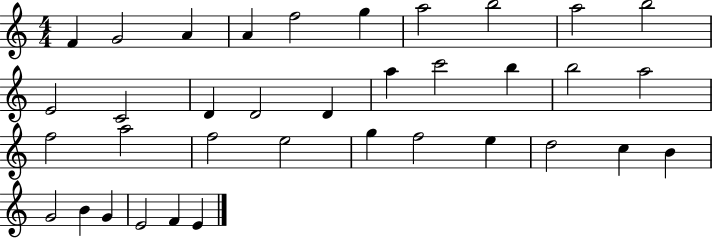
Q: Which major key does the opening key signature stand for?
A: C major